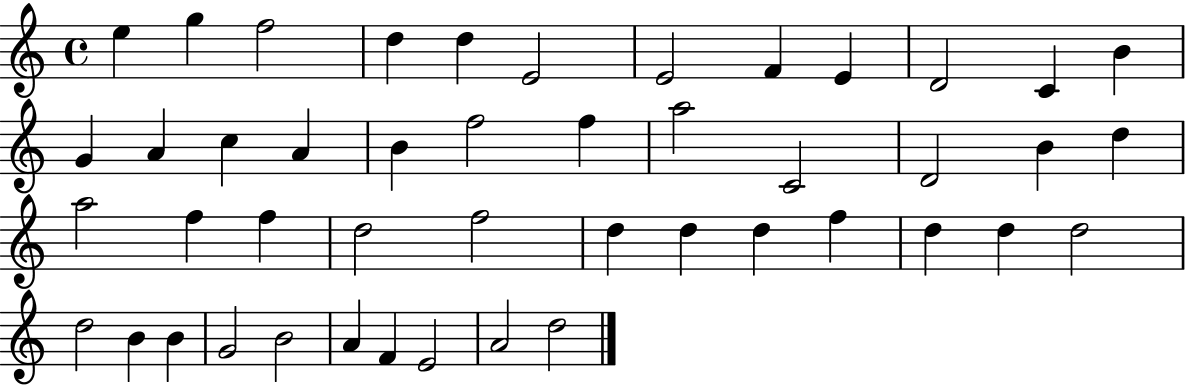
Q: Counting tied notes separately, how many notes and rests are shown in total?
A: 46